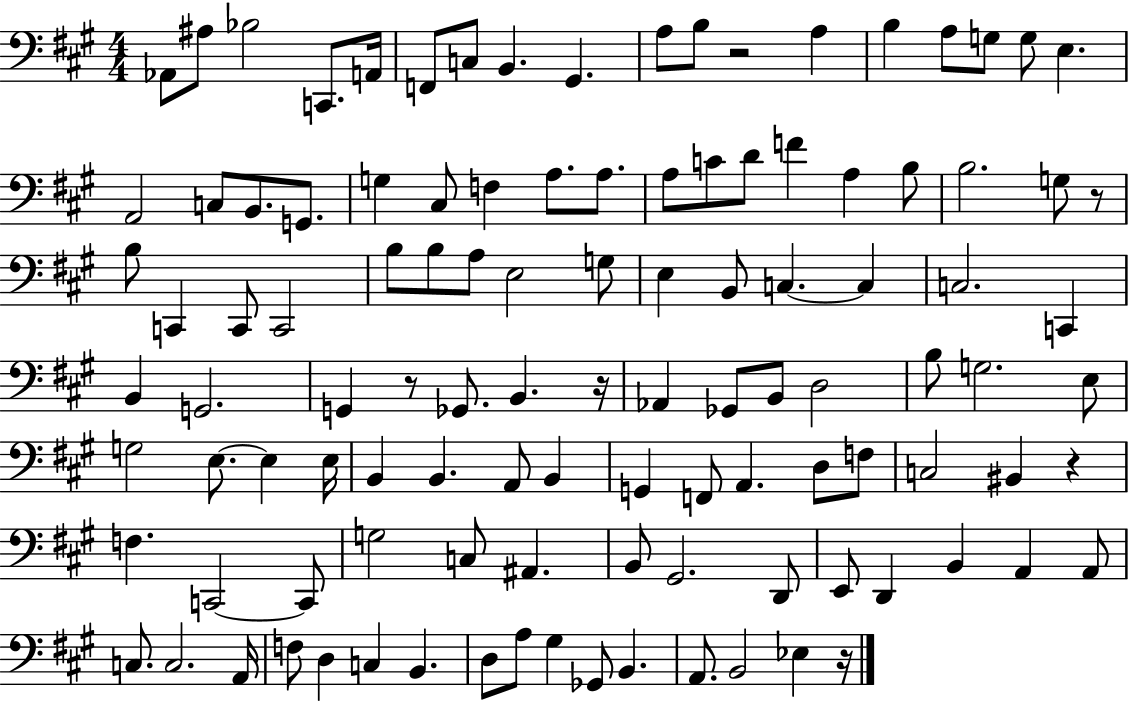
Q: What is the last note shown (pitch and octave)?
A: Eb3